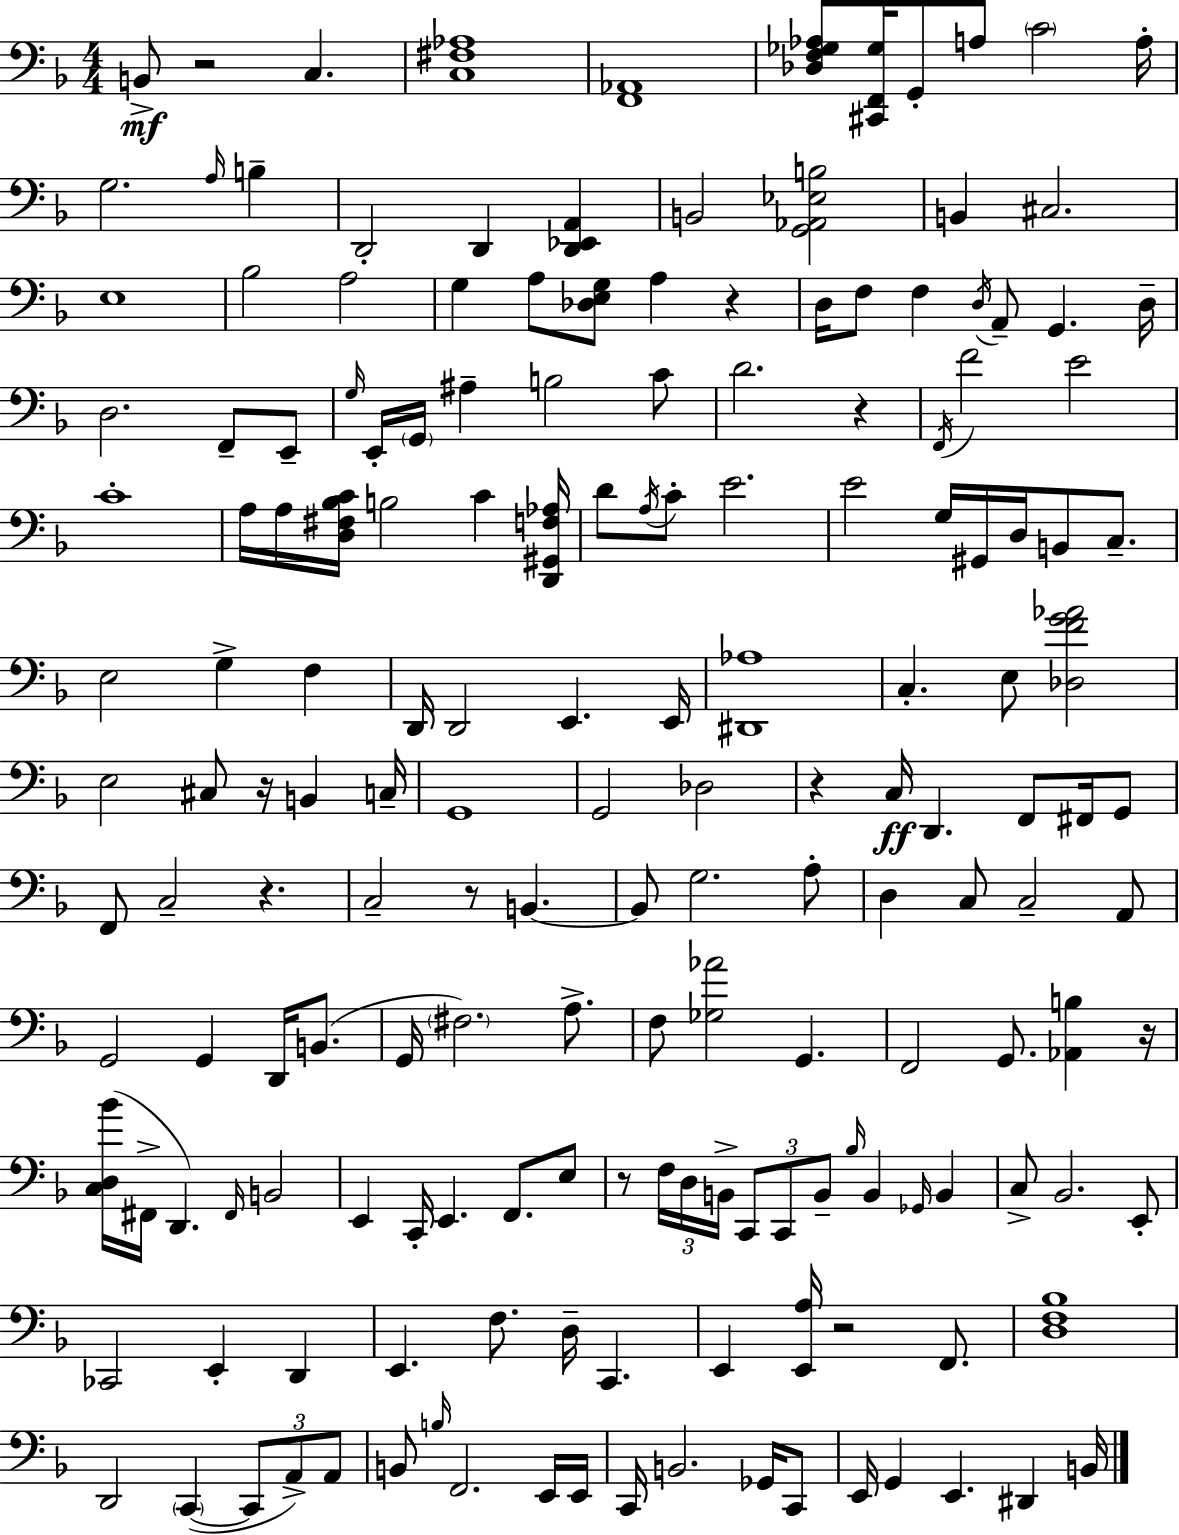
{
  \clef bass
  \numericTimeSignature
  \time 4/4
  \key f \major
  b,8->\mf r2 c4. | <c fis aes>1 | <f, aes,>1 | <des f ges aes>8 <cis, f, ges>16 g,8-. a8 \parenthesize c'2 a16-. | \break g2. \grace { a16 } b4-- | d,2-. d,4 <d, ees, a,>4 | b,2 <g, aes, ees b>2 | b,4 cis2. | \break e1 | bes2 a2 | g4 a8 <des e g>8 a4 r4 | d16 f8 f4 \acciaccatura { d16 } a,8-- g,4. d16-- | \break d2. f,8-- e,8-- | \grace { g16 } e,16-. \parenthesize g,16 ais4-- b2 c'8 | d'2. r4 | \acciaccatura { f,16 } f'2 e'2 | \break c'1-. | a16 a16 <d fis bes c'>16 b2 c'4 <d, gis, f aes>16 | d'8 \acciaccatura { a16 } c'8-. e'2. | e'2 g16 gis,16 d16 b,8 c8.-- | \break e2 g4-> f4 | d,16 d,2 e,4. e,16 | <dis, aes>1 | c4.-. e8 <des f' g' aes'>2 | \break e2 cis8 r16 b,4 c16-- | g,1 | g,2 des2 | r4 c16\ff d,4. f,8 fis,16 g,8 | \break f,8 c2-- r4. | c2-- r8 b,4.~ | b,8 g2. a8-. | d4 c8 c2-- a,8 | \break g,2 g,4 d,16 b,8.( | g,16 \parenthesize fis2.) a8.-> | f8 <ges aes'>2 g,4. | f,2 g,8. <aes, b>4 r16 | \break <c d bes'>16( fis,16-> d,4.) \grace { fis,16 } b,2 | e,4 c,16-. e,4. f,8. e8 | r8 \tuplet 3/2 { f16 d16 b,16-> } \tuplet 3/2 { c,8 c,8 b,8-- } \grace { bes16 } b,4 \grace { ges,16 } b,4 | c8-> bes,2. e,8-. | \break ces,2 e,4-. d,4 | e,4. f8. d16-- c,4. | e,4 <e, a>16 r2 f,8. | <d f bes>1 | \break d,2 \parenthesize c,4~( \tuplet 3/2 { c,8 a,8->) a,8 } | b,8 \grace { b16 } f,2. e,16 e,16 | c,16 b,2. ges,16 c,8 | e,16 g,4 e,4. dis,4 b,16 | \break \bar "|."
}